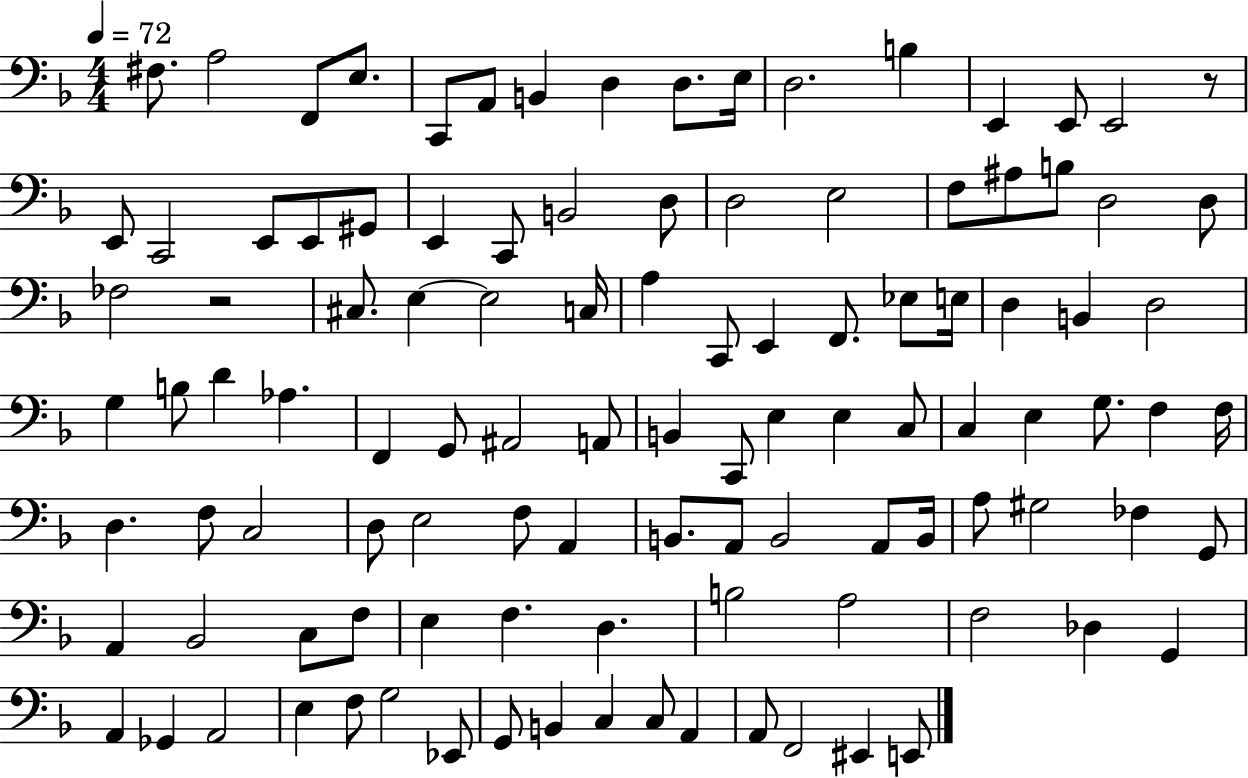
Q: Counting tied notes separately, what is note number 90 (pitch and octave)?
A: Db3